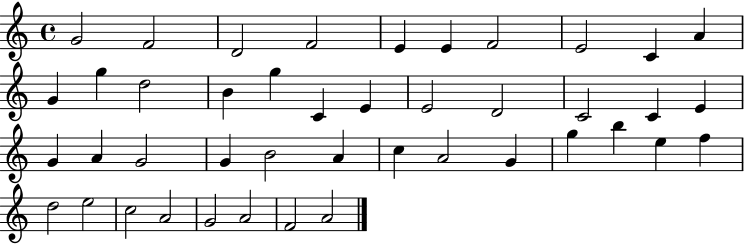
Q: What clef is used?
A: treble